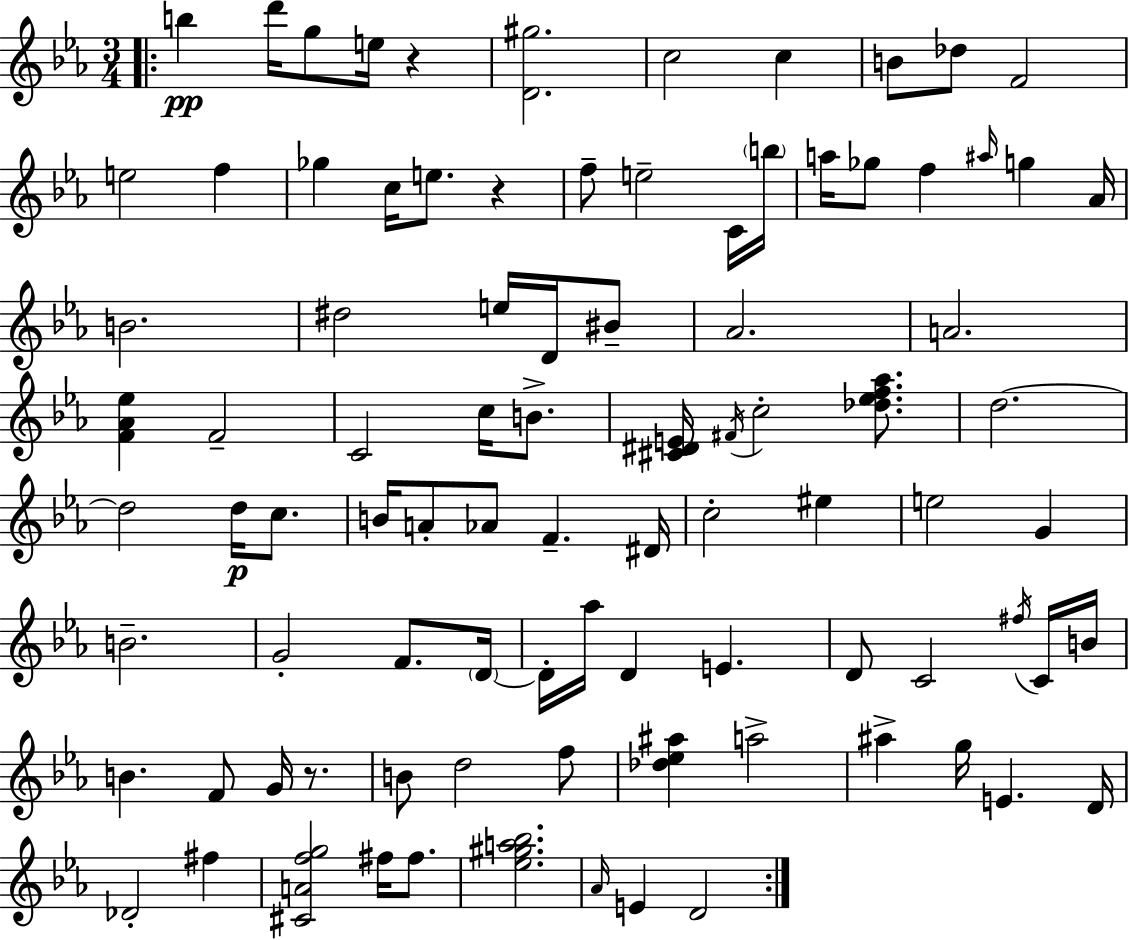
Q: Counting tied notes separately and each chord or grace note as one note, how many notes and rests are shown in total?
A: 91